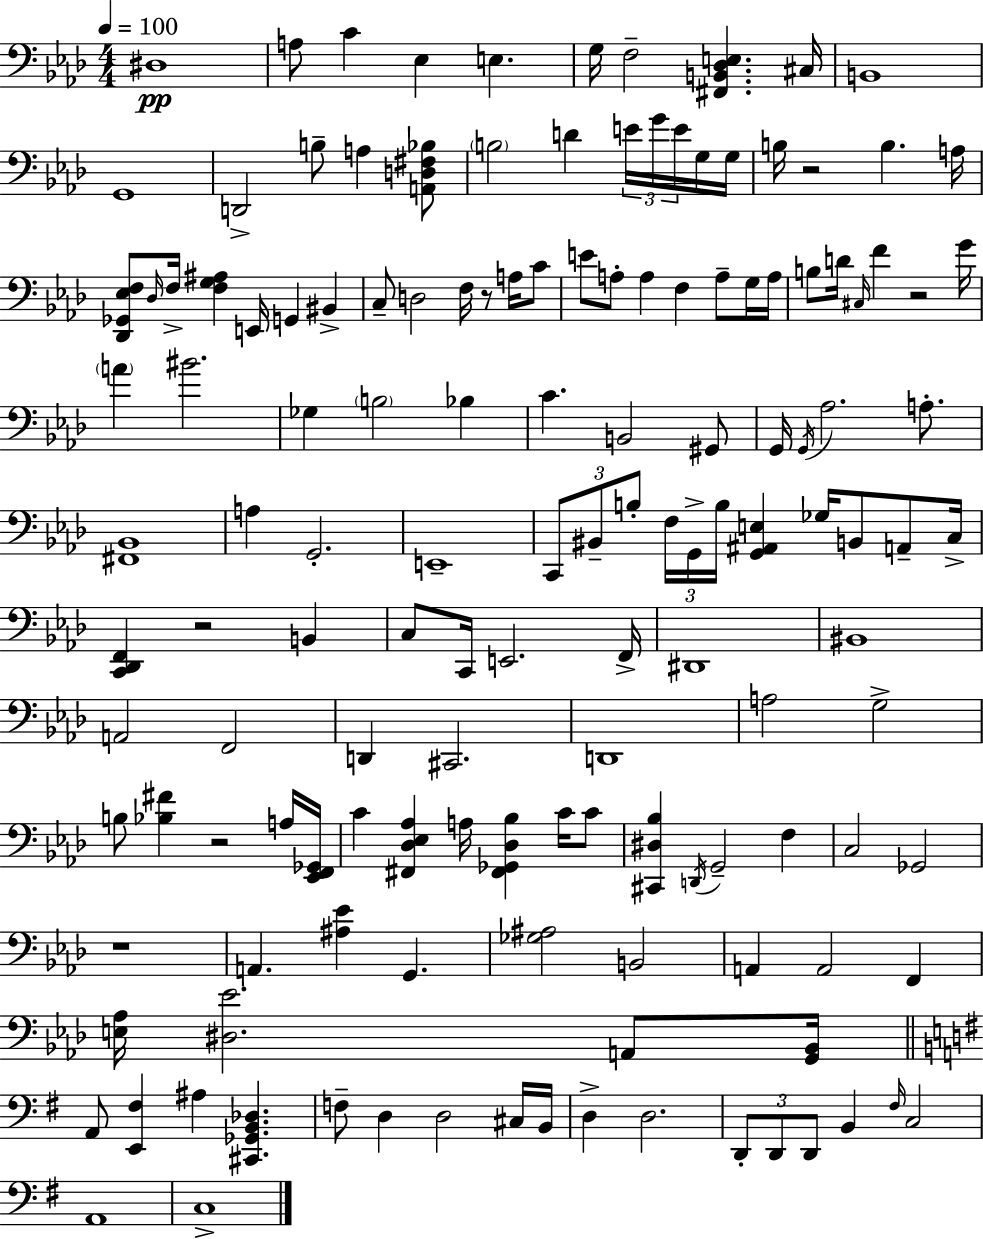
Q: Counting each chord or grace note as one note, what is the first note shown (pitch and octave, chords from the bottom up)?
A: D#3